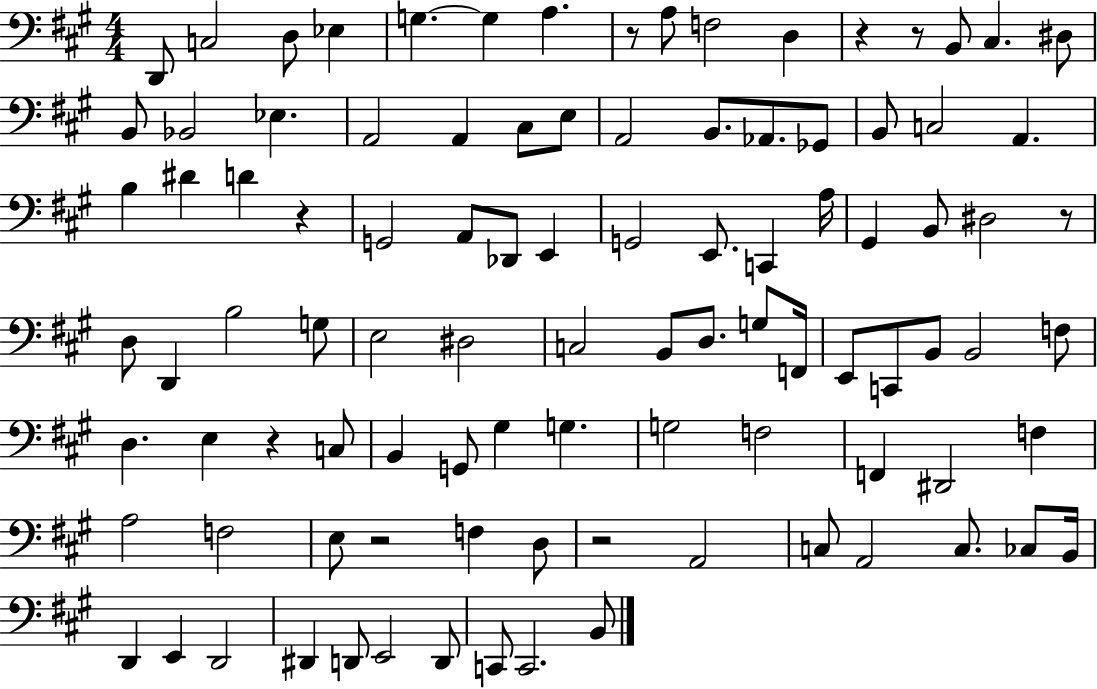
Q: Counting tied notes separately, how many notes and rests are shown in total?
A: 98